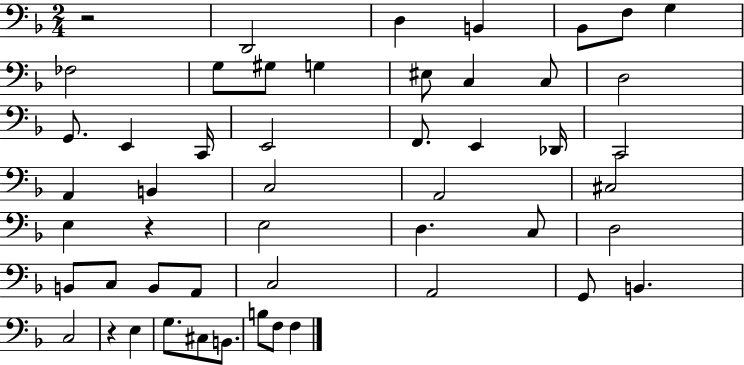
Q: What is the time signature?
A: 2/4